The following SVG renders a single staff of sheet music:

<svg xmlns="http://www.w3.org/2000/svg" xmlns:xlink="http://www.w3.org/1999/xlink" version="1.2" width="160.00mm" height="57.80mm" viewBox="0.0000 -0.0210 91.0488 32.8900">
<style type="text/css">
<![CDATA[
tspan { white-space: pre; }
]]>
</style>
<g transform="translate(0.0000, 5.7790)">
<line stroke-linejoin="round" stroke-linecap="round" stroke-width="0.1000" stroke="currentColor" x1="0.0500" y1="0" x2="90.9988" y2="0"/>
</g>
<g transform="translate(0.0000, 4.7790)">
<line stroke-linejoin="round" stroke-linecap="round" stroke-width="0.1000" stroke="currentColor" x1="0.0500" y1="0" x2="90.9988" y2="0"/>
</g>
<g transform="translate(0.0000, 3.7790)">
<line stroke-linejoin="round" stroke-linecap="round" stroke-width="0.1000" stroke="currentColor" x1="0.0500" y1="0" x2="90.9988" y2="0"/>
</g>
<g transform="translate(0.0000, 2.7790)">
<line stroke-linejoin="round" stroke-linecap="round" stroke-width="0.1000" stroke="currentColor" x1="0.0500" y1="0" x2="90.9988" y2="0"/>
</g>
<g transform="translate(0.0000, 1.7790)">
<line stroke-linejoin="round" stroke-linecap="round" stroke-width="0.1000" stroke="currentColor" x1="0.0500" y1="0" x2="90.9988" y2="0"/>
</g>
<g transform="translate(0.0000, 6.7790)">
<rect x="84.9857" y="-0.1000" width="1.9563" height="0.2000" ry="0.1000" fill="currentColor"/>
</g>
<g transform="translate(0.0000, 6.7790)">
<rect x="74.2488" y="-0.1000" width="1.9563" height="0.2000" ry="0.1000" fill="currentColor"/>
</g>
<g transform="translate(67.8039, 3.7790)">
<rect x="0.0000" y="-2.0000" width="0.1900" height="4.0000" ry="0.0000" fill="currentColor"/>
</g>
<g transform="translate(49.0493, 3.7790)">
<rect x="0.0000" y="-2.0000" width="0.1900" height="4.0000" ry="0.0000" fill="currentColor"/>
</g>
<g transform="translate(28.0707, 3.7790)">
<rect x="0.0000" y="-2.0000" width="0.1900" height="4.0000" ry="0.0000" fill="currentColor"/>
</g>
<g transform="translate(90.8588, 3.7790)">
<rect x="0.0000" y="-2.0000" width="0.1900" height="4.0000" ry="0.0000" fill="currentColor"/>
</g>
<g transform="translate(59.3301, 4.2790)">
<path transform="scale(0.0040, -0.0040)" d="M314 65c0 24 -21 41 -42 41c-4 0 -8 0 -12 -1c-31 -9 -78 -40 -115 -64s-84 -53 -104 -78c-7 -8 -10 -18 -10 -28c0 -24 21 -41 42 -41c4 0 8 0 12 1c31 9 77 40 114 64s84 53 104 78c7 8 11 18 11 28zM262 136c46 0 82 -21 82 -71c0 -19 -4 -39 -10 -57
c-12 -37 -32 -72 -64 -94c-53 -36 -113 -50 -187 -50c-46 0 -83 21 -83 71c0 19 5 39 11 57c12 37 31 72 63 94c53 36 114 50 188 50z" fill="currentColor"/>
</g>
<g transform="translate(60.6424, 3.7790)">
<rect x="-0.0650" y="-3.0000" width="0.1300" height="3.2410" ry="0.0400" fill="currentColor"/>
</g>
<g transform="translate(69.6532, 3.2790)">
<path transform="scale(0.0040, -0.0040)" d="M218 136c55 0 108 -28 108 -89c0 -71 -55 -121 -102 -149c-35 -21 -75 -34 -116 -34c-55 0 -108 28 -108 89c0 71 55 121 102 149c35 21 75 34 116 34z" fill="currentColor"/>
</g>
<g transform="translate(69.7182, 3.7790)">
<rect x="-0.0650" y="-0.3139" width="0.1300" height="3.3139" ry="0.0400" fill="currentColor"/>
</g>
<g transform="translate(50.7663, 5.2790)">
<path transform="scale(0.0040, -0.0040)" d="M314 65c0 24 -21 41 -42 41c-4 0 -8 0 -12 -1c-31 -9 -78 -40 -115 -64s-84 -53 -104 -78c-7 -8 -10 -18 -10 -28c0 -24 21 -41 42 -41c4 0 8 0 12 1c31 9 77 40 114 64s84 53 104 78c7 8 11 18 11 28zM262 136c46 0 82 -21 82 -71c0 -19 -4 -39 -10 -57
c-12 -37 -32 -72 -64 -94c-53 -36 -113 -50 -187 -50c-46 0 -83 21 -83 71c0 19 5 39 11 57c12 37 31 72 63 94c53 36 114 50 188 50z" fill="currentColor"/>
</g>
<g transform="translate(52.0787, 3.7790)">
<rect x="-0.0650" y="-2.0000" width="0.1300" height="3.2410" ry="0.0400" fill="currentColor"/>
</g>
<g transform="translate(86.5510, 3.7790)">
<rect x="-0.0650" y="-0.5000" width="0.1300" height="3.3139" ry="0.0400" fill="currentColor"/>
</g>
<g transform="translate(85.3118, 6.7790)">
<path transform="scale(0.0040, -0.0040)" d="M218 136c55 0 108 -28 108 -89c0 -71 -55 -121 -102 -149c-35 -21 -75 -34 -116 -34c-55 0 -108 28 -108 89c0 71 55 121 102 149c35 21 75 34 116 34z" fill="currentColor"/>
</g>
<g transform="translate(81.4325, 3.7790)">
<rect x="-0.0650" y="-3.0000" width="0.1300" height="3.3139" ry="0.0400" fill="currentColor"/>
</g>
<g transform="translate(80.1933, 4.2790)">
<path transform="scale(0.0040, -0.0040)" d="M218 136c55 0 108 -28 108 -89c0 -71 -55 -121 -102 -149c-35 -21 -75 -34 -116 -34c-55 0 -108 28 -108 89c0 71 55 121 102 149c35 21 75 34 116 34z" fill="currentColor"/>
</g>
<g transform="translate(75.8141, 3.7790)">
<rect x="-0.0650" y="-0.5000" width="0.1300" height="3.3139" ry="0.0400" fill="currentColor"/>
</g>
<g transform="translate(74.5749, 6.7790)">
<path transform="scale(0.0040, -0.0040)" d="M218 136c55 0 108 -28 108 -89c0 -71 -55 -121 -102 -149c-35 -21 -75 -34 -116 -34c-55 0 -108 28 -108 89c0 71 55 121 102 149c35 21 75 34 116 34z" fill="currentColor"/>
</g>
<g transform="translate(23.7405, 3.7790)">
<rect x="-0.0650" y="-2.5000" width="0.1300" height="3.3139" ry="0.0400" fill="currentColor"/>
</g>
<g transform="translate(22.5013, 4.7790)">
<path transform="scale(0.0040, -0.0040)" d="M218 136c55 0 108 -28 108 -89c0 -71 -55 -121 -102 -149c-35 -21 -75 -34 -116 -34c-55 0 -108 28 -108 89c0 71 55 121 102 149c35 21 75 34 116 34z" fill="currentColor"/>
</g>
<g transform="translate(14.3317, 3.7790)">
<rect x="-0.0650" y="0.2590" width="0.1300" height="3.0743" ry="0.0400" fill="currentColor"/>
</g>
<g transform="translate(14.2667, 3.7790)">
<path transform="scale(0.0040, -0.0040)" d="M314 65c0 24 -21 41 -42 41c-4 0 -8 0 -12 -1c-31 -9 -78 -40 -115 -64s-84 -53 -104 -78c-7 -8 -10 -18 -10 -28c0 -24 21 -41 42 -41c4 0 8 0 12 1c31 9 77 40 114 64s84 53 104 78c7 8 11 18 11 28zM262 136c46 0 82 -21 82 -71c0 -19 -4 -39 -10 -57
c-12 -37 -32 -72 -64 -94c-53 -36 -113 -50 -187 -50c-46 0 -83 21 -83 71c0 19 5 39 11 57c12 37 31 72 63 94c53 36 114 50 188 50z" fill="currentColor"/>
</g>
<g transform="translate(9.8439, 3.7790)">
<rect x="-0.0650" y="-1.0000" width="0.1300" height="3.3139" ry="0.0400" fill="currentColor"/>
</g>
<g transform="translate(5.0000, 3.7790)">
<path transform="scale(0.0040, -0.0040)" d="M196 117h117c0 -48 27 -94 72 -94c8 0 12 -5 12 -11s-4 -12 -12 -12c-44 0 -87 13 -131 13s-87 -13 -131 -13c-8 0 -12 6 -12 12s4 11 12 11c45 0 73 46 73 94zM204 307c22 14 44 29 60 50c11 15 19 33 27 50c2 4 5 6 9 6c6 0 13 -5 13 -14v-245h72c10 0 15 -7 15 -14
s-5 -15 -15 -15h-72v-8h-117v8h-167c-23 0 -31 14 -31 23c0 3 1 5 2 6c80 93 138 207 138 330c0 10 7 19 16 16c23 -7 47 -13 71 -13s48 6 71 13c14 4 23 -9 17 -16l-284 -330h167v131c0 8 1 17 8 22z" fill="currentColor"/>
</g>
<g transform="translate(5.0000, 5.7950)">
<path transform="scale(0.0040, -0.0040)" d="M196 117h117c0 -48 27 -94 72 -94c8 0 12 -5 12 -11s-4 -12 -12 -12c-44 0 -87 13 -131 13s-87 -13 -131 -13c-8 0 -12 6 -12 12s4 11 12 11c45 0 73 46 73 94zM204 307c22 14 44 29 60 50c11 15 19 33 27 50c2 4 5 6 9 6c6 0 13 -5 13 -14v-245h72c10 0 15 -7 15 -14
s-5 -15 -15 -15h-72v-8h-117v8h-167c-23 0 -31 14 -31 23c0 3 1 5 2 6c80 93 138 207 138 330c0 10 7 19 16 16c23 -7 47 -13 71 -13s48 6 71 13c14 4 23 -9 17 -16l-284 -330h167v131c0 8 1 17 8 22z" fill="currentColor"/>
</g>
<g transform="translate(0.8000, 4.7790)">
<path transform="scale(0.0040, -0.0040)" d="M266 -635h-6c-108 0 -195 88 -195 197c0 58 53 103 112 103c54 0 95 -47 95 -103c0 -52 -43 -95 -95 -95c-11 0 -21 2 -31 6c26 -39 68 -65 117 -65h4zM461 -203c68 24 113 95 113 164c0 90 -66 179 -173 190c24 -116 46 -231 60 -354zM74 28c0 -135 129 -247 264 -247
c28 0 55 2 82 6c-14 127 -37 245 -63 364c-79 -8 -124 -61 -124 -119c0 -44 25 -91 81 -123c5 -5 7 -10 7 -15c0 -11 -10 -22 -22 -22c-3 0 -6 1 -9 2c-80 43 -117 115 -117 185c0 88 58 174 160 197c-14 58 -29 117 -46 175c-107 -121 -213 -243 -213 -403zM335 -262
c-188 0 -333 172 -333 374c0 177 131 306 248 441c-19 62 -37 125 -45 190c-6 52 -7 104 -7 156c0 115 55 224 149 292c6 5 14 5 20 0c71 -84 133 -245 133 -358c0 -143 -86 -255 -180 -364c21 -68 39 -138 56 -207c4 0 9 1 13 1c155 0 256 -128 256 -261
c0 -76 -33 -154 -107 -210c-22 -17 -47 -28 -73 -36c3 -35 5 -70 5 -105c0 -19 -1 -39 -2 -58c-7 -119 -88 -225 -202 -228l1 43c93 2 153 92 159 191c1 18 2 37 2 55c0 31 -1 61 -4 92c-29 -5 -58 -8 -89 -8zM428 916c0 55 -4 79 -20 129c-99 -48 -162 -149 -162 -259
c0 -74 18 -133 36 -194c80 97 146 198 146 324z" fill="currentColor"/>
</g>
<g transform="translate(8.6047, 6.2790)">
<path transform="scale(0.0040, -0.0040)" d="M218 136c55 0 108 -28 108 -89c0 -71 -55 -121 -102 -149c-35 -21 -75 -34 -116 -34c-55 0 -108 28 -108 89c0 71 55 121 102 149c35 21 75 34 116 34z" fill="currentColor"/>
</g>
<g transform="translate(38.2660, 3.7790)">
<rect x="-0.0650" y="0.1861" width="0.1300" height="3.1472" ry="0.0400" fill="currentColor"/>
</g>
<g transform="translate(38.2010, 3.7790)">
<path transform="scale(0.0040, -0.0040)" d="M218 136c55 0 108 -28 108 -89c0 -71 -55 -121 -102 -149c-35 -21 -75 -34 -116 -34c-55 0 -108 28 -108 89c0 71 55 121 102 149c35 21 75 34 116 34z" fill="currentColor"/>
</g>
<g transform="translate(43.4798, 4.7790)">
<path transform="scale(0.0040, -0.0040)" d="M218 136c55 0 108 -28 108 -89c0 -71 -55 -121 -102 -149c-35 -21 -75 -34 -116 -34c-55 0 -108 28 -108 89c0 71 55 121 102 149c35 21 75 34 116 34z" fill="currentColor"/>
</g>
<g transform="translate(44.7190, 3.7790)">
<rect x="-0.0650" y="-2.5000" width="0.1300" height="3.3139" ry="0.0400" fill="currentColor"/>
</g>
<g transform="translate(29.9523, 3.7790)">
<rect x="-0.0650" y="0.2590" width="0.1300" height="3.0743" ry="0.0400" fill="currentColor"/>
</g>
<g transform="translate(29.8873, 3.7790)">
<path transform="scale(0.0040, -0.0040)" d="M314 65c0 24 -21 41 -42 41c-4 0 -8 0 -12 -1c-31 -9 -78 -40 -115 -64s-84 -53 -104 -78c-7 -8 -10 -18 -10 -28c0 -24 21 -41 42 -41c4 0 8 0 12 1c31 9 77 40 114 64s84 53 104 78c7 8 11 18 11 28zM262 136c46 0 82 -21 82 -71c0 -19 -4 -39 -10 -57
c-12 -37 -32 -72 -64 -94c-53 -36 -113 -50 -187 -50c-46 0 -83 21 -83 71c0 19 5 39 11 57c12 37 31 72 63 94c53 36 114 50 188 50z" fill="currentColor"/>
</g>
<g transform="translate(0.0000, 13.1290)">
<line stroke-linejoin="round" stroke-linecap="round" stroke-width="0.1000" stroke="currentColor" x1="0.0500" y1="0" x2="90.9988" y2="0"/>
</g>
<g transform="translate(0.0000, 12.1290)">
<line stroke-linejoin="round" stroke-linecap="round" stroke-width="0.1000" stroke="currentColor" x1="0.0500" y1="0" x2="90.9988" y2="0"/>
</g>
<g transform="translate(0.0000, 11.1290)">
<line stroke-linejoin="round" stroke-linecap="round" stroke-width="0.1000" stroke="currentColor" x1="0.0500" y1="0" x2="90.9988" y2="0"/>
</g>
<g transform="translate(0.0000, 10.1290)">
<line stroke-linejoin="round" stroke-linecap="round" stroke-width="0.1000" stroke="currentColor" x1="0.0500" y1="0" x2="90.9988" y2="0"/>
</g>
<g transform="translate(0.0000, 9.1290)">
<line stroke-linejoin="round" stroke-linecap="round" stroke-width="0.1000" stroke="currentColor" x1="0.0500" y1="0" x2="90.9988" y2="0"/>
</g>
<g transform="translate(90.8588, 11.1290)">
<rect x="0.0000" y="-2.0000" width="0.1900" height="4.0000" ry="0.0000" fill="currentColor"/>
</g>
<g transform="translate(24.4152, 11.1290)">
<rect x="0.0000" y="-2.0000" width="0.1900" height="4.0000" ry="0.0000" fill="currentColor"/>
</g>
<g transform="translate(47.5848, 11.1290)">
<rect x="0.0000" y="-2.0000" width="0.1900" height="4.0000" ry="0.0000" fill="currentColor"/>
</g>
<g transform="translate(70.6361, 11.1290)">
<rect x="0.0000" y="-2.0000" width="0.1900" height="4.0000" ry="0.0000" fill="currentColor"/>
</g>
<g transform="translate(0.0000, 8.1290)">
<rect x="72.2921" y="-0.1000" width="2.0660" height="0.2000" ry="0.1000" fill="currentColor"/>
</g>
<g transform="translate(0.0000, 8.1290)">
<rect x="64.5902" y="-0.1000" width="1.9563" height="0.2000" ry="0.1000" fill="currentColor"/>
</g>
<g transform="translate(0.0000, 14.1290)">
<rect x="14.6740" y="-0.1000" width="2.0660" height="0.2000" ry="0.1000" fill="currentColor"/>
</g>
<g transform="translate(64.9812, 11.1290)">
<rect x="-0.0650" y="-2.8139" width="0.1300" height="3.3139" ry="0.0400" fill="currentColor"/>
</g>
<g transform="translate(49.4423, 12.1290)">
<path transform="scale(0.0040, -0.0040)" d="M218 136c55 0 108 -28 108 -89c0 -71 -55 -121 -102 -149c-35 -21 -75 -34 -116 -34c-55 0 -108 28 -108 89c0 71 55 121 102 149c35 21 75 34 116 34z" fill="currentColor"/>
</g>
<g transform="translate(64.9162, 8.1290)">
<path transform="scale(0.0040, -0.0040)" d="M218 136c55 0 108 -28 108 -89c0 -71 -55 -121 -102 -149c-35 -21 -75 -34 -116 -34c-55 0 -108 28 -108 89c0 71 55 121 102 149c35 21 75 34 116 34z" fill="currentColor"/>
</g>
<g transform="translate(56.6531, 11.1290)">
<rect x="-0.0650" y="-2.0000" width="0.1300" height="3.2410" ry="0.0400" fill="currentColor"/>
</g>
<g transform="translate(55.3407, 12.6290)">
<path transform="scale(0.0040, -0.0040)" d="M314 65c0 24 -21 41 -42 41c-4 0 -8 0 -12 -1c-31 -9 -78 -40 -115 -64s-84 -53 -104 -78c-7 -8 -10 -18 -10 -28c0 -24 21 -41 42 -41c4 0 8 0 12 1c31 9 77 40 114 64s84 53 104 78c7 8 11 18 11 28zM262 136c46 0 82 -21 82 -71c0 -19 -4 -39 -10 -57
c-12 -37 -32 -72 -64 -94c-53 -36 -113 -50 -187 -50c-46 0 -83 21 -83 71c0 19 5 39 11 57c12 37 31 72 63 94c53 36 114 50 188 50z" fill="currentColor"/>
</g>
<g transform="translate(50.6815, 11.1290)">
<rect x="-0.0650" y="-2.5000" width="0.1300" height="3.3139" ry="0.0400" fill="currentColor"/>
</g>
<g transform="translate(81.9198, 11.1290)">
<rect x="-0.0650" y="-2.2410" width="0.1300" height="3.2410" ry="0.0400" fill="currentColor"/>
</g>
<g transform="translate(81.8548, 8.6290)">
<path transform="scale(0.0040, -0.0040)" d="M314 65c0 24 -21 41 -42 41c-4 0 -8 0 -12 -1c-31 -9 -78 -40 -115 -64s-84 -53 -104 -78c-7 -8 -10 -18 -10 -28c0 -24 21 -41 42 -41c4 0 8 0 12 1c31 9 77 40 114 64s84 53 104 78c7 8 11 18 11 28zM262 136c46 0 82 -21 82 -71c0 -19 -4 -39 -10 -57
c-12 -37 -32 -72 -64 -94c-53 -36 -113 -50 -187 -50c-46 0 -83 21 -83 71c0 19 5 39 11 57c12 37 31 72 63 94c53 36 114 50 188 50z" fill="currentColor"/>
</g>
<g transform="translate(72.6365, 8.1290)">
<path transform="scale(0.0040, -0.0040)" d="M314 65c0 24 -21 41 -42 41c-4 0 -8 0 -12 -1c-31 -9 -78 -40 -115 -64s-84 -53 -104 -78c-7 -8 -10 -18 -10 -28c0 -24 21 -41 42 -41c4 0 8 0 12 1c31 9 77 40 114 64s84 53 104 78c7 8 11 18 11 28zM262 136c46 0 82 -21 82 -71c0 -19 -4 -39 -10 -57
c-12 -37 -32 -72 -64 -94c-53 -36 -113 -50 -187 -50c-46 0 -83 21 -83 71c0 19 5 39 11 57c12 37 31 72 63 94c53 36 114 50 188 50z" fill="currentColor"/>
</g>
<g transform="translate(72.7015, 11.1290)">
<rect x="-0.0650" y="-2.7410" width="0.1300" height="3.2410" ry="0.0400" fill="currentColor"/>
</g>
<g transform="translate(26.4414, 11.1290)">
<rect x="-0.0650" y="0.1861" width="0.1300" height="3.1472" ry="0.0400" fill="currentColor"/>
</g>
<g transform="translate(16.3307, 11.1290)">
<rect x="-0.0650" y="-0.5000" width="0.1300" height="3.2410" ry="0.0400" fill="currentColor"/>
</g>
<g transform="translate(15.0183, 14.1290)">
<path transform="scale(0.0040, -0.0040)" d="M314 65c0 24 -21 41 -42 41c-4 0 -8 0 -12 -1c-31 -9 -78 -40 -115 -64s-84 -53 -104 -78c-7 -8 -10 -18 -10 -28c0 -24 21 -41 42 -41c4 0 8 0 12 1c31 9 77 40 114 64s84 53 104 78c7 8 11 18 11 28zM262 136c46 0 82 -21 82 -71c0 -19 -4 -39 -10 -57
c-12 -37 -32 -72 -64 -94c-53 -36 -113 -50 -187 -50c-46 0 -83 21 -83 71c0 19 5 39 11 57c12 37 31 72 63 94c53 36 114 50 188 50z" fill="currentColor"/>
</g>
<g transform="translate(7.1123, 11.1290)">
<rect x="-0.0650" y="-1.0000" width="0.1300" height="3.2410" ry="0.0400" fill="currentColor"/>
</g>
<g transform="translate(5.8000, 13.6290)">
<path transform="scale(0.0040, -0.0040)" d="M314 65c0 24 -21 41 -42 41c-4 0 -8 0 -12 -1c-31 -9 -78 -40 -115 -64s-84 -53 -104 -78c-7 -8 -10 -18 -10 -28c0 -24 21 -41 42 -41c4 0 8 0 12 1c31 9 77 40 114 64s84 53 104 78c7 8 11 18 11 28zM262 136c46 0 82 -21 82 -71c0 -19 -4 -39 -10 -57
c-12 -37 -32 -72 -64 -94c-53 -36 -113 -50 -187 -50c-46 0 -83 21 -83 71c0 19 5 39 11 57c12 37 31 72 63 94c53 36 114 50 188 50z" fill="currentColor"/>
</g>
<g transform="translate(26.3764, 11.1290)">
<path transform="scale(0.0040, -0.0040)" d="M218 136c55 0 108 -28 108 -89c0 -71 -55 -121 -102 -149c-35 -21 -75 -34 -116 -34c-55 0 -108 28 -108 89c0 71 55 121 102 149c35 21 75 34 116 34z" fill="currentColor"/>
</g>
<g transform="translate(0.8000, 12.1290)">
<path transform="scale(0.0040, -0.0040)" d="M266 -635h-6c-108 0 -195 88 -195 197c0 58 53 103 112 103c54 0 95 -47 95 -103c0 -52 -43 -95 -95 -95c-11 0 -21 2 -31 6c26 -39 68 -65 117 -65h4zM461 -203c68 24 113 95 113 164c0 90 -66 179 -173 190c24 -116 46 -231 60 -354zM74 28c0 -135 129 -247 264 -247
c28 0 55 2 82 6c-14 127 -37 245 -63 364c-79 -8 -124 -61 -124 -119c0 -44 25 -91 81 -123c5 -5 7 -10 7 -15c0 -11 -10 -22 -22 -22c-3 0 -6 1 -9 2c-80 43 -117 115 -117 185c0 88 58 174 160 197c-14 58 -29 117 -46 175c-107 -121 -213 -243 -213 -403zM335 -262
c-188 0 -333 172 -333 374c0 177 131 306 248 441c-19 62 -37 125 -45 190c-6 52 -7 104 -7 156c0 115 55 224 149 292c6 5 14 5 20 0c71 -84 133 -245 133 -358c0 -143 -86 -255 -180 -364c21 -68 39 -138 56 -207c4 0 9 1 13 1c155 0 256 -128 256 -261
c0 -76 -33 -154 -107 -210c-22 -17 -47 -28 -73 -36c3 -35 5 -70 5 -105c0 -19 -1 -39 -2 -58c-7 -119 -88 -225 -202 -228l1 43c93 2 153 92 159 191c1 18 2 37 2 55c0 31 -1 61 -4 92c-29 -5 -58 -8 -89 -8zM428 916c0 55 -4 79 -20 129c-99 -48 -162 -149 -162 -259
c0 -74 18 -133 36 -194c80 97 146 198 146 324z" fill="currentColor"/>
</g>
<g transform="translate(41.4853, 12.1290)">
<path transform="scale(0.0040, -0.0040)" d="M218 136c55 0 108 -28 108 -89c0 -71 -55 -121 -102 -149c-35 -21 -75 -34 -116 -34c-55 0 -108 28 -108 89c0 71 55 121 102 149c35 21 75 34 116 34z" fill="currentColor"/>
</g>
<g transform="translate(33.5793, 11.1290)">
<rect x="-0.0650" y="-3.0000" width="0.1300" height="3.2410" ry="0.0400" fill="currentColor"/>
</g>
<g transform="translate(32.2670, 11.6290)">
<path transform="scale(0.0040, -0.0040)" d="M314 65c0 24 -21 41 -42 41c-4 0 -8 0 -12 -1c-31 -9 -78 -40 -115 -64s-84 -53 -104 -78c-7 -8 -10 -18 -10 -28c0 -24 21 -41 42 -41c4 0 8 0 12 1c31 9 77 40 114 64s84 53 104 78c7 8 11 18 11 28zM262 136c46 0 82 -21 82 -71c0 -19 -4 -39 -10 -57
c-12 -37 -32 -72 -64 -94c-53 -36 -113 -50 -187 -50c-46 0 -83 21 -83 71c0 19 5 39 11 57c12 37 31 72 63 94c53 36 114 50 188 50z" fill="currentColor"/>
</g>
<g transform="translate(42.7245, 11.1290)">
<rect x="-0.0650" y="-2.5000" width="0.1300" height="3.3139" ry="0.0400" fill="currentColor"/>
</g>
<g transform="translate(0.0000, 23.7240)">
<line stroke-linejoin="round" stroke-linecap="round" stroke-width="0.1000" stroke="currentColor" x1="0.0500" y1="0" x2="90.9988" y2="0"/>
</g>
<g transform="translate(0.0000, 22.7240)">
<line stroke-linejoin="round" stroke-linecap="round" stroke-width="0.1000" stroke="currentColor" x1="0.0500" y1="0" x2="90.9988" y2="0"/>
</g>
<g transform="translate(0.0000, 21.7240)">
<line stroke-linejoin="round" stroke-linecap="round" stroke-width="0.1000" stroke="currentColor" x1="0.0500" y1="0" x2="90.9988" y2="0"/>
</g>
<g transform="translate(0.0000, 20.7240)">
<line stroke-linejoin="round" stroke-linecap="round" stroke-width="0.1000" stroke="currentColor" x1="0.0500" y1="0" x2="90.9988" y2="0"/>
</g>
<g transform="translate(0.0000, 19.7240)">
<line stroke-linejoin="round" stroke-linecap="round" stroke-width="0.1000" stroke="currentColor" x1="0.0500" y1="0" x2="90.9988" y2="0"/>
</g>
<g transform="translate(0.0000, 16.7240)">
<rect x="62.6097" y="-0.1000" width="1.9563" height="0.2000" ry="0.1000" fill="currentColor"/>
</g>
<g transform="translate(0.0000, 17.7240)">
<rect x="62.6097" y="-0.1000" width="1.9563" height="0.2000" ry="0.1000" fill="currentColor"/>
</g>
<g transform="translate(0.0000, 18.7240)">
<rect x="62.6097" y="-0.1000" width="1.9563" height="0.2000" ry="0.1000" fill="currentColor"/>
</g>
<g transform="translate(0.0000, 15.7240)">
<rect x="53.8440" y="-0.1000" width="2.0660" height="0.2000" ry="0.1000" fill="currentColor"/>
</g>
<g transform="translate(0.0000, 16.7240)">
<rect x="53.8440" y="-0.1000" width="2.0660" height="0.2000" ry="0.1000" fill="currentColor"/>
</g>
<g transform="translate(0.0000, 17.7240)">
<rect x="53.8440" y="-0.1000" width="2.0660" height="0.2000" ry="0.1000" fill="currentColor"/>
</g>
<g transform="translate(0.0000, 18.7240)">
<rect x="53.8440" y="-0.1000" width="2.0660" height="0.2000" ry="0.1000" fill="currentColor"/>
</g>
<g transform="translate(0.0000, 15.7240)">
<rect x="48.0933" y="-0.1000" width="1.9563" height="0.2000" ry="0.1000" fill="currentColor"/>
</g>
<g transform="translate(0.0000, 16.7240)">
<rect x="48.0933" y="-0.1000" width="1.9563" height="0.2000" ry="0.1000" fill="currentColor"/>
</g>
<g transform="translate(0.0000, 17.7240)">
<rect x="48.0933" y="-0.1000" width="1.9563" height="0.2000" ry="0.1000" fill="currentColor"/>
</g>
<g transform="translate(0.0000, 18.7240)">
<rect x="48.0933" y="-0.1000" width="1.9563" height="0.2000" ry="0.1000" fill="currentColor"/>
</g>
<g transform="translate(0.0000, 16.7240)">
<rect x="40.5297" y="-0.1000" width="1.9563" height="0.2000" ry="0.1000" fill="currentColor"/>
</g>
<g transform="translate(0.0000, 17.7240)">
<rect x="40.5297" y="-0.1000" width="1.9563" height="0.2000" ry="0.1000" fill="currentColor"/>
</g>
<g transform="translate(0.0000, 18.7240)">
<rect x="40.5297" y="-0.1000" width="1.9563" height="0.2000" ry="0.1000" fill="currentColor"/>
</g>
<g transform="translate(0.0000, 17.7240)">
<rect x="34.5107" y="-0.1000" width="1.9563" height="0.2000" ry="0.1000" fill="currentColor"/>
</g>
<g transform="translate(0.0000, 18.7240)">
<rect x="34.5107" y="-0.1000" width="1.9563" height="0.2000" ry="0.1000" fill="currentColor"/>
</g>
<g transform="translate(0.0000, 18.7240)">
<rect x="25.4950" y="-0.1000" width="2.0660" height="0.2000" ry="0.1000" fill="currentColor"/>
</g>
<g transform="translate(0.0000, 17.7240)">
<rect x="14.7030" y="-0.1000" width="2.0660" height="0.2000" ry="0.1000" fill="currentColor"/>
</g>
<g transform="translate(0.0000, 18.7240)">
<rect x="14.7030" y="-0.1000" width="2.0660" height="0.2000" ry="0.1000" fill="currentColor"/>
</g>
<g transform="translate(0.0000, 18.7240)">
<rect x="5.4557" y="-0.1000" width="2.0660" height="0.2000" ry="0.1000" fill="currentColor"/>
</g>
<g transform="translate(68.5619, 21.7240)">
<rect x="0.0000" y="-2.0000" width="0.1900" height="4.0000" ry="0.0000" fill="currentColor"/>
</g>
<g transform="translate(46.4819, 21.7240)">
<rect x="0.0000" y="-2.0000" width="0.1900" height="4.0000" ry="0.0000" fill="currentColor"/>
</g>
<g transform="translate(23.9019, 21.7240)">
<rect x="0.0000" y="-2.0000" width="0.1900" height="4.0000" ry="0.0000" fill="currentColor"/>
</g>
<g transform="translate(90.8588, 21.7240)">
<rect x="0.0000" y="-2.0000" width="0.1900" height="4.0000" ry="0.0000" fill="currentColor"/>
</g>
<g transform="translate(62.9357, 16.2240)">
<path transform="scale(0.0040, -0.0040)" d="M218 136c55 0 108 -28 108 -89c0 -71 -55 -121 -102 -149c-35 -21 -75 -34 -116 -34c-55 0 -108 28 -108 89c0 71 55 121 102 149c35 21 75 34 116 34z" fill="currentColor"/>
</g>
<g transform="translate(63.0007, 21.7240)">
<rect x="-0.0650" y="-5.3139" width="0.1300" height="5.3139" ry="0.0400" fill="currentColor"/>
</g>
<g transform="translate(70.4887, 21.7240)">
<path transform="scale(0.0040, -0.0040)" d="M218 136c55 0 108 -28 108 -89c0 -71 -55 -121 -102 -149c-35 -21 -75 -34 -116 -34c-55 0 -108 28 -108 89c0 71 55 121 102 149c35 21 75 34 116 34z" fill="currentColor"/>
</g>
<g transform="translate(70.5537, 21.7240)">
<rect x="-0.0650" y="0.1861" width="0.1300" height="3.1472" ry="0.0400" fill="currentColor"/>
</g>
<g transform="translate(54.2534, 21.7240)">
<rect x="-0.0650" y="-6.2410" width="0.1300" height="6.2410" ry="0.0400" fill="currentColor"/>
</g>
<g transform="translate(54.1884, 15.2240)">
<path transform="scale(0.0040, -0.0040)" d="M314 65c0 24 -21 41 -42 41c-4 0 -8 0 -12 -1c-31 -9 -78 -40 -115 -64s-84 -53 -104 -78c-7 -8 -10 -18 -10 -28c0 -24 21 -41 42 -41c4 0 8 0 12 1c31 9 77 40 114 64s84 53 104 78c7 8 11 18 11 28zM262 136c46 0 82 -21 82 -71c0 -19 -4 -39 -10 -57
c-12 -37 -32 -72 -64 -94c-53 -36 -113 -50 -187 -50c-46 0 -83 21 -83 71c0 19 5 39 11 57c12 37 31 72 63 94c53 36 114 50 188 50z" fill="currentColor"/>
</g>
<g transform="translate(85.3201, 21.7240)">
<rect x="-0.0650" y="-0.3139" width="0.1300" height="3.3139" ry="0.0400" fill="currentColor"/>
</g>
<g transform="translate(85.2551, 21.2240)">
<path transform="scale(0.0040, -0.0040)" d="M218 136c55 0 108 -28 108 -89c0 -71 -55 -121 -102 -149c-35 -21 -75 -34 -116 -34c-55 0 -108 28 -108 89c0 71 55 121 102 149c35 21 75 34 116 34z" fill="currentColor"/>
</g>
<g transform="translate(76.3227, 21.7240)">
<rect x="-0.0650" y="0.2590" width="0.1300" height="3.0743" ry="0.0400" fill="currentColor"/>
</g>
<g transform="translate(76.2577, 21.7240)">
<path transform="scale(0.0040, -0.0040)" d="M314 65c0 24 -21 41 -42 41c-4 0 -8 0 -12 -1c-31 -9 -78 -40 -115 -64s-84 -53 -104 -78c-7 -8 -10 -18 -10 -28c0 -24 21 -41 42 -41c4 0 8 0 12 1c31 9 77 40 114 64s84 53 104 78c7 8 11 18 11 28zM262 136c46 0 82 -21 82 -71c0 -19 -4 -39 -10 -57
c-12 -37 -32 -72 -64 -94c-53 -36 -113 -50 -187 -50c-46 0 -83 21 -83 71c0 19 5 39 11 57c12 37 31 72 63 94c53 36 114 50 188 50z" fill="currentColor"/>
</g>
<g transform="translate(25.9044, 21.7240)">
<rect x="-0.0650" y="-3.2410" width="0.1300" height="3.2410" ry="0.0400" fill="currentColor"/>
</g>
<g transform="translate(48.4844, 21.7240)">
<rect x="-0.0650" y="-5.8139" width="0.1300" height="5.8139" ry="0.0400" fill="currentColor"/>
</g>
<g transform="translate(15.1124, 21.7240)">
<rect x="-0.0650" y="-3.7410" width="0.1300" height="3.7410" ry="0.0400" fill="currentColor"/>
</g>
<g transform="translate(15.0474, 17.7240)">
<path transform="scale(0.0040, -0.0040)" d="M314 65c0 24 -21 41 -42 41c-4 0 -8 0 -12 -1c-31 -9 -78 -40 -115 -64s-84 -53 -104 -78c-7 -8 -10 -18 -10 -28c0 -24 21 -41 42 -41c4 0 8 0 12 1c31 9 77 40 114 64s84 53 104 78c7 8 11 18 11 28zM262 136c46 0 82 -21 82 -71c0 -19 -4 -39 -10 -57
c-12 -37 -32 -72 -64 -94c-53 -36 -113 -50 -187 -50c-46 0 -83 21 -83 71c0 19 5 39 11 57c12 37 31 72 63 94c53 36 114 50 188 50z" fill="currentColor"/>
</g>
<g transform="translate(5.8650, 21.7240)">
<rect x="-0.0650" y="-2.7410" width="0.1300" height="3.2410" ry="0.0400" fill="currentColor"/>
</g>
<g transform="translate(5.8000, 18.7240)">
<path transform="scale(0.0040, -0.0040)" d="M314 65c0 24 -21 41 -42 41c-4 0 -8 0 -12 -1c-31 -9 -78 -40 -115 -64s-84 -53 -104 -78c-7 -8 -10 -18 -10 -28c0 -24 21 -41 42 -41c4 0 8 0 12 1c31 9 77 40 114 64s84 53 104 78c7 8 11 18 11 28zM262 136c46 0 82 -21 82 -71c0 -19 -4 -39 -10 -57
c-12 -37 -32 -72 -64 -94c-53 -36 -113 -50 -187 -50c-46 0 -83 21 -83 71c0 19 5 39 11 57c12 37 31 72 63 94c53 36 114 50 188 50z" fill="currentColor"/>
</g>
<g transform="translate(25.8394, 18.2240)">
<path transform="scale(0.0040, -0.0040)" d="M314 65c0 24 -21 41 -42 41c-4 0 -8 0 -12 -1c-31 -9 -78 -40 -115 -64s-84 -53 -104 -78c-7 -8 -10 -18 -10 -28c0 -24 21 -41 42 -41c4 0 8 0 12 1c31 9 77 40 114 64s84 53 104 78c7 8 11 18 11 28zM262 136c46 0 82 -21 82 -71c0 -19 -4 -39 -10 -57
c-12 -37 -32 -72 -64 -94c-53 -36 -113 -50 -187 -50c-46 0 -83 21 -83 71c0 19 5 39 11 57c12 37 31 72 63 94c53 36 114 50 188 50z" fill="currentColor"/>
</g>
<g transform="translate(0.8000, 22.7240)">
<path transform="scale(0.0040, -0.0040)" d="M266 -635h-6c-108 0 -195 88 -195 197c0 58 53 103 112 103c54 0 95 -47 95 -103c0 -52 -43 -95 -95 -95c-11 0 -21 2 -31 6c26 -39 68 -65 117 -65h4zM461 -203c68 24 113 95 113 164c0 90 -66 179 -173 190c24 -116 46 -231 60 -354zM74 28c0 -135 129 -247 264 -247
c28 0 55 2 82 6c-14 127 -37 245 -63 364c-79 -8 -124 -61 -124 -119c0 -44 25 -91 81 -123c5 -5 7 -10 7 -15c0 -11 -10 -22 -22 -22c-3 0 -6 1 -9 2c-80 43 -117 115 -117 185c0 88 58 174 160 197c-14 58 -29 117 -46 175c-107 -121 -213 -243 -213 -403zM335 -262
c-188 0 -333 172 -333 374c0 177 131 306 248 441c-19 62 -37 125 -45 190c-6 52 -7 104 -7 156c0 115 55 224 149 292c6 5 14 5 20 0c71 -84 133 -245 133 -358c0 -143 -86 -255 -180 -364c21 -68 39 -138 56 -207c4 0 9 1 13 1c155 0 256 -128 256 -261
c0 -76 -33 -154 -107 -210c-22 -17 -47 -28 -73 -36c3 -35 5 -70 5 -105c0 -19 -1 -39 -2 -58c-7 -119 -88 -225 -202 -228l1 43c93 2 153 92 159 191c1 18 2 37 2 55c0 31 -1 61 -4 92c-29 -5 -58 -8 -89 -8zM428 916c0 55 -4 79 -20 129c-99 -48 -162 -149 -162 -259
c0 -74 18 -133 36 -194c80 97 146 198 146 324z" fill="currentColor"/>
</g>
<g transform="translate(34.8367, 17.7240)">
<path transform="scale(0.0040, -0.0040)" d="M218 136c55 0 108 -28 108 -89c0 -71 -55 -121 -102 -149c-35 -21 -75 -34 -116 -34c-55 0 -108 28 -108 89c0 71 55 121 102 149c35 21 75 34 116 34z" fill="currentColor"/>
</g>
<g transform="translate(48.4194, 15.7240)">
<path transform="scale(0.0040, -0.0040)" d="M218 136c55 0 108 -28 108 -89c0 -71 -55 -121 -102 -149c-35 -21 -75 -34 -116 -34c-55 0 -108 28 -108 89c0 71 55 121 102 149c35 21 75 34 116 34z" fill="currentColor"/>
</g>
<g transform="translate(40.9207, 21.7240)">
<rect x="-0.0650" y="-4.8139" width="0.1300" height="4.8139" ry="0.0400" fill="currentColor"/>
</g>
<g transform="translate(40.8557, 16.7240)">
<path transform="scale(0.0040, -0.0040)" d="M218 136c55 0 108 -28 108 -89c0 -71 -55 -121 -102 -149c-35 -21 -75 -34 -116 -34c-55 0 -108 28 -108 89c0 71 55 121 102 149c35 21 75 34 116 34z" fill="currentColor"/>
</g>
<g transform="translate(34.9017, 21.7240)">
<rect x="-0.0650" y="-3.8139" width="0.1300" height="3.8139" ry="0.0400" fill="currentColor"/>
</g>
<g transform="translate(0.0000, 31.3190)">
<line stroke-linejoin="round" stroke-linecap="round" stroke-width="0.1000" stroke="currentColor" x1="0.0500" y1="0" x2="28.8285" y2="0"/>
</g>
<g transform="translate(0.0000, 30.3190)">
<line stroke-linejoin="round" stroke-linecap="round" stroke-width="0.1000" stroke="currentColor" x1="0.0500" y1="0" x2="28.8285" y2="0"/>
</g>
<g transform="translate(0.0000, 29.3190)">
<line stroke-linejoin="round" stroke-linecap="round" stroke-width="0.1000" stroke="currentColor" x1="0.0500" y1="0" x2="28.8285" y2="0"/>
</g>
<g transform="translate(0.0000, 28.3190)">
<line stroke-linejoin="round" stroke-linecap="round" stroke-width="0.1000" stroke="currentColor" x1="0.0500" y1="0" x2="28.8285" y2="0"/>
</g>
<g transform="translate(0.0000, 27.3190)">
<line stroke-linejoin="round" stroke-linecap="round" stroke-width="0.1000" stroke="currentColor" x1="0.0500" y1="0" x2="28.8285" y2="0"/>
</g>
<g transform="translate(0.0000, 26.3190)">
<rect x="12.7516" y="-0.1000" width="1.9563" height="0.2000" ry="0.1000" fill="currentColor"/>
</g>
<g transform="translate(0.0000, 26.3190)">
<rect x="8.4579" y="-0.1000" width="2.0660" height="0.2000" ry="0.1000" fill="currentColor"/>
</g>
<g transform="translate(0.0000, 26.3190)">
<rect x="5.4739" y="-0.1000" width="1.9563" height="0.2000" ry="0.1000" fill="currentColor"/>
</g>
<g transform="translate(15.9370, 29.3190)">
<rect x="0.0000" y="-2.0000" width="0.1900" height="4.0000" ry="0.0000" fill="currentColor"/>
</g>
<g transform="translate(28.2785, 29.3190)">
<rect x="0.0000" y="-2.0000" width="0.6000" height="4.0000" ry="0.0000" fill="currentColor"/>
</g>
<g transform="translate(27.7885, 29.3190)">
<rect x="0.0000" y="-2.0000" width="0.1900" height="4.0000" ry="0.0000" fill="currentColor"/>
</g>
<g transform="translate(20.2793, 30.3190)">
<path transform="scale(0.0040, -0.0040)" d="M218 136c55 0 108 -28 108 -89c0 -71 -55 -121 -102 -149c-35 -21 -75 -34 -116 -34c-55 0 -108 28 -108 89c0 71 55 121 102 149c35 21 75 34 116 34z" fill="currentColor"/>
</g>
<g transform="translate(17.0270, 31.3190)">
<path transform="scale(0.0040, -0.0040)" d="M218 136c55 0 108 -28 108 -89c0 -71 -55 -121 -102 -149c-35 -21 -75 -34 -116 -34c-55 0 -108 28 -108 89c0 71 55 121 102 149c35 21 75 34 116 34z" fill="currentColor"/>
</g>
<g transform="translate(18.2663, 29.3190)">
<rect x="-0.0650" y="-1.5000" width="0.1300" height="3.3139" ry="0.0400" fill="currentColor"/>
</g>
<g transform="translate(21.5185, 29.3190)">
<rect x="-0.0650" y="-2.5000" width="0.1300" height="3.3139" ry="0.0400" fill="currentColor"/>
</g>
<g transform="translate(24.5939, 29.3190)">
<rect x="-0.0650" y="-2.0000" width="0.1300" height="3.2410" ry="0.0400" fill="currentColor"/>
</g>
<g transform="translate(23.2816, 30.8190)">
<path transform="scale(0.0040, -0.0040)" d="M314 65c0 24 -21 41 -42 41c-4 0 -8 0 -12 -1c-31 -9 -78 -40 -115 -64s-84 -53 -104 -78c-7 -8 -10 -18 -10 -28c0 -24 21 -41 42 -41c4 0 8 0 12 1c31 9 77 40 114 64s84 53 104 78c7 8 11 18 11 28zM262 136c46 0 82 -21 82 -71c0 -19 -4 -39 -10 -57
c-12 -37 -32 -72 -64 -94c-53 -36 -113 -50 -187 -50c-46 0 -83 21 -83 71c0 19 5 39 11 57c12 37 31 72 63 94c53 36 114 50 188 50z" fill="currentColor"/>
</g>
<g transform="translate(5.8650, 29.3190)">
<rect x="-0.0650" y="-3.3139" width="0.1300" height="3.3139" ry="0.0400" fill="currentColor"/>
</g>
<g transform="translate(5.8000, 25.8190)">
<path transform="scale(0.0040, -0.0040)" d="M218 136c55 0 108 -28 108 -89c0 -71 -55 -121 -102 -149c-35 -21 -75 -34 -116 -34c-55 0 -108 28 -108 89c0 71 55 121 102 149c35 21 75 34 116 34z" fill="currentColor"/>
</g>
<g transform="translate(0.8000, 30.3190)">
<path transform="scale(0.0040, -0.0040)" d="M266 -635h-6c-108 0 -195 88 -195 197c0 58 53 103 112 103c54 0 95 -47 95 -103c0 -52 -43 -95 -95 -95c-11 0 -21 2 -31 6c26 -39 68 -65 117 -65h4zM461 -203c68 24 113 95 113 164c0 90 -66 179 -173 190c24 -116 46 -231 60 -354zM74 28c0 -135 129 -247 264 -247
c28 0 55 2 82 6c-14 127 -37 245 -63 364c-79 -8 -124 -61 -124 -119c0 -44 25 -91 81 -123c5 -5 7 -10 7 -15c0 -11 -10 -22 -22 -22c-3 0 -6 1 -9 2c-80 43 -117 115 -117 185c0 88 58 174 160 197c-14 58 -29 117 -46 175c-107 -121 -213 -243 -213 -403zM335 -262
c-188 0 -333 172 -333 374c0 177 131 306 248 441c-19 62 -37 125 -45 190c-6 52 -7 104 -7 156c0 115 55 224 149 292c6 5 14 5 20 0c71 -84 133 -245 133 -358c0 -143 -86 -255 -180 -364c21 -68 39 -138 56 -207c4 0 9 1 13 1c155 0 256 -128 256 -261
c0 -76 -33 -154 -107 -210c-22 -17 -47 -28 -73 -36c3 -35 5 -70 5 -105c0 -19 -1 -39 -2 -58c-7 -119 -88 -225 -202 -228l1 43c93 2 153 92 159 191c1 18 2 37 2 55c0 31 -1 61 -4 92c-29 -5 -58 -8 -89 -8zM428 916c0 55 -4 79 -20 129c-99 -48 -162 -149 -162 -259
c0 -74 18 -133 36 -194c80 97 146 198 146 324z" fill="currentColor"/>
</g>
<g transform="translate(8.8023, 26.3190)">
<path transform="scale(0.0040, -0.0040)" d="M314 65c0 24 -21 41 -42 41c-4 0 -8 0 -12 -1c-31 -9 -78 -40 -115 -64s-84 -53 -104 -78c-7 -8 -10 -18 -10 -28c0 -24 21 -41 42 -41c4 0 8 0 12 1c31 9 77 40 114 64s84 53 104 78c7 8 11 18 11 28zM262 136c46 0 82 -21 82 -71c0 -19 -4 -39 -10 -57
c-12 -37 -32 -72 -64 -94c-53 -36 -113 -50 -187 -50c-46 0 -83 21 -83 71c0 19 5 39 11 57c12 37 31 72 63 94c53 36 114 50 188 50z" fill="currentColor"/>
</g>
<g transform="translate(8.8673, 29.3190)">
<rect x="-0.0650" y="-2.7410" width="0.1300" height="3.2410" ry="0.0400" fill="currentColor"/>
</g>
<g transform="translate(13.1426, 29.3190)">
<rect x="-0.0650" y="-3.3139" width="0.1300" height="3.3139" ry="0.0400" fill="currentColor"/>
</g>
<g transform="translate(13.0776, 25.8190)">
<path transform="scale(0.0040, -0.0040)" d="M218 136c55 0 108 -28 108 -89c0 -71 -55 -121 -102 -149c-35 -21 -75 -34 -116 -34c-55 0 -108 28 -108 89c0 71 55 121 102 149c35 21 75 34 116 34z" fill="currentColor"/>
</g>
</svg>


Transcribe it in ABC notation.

X:1
T:
M:4/4
L:1/8
K:C
D2 B4 G2 | B4 B2 G2 | F4 A4 | c2 C2 A2 C2 |
D4 C4 | B2 A4 G2 | G2 F4 a2 | a4 g4 |
a4 c'4 | b4 c'2 e'2 | g'2 a'4 f'2 | B2 B4 c2 |
b2 a4 b2 | E2 G2 F4 |]